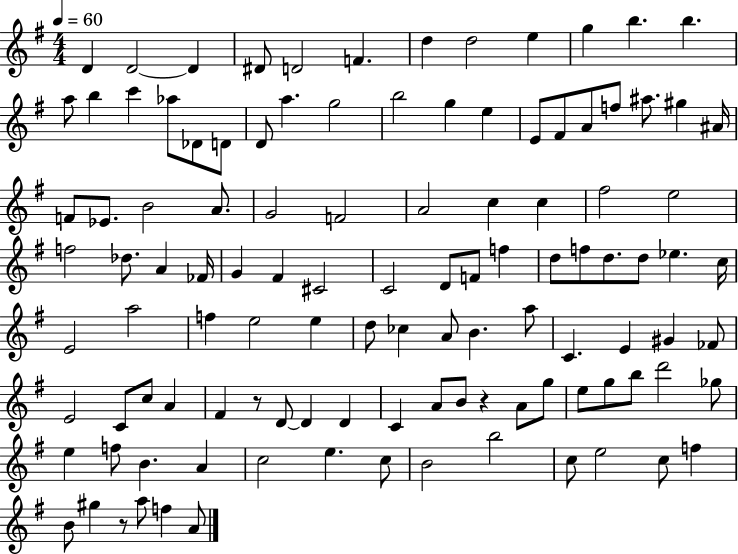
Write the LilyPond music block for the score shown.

{
  \clef treble
  \numericTimeSignature
  \time 4/4
  \key g \major
  \tempo 4 = 60
  d'4 d'2~ d'4 | dis'8 d'2 f'4. | d''4 d''2 e''4 | g''4 b''4. b''4. | \break a''8 b''4 c'''4 aes''8 des'8 d'8 | d'8 a''4. g''2 | b''2 g''4 e''4 | e'8 fis'8 a'8 f''8 ais''8. gis''4 ais'16 | \break f'8 ees'8. b'2 a'8. | g'2 f'2 | a'2 c''4 c''4 | fis''2 e''2 | \break f''2 des''8. a'4 fes'16 | g'4 fis'4 cis'2 | c'2 d'8 f'8 f''4 | d''8 f''8 d''8. d''8 ees''4. c''16 | \break e'2 a''2 | f''4 e''2 e''4 | d''8 ces''4 a'8 b'4. a''8 | c'4. e'4 gis'4 fes'8 | \break e'2 c'8 c''8 a'4 | fis'4 r8 d'8~ d'4 d'4 | c'4 a'8 b'8 r4 a'8 g''8 | e''8 g''8 b''8 d'''2 ges''8 | \break e''4 f''8 b'4. a'4 | c''2 e''4. c''8 | b'2 b''2 | c''8 e''2 c''8 f''4 | \break b'8 gis''4 r8 a''8 f''4 a'8 | \bar "|."
}